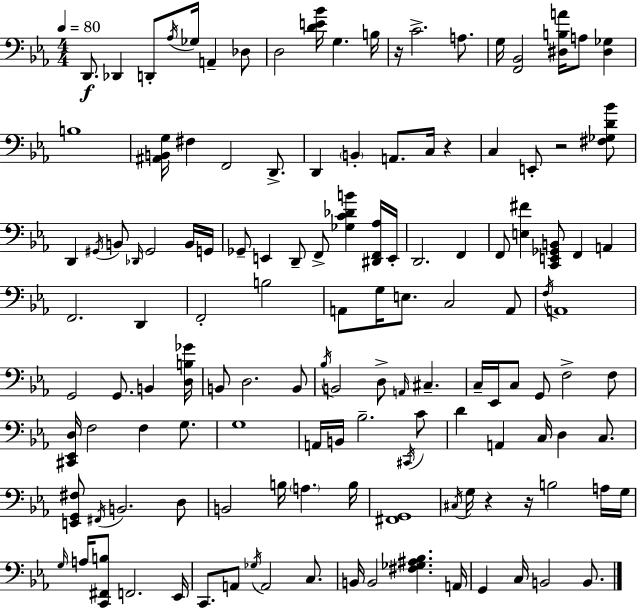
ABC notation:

X:1
T:
M:4/4
L:1/8
Q:1/4=80
K:Cm clef=bass
!f!D,,3/2 _D,,2 .=D,, {/A,/2} _G,/2 !tenuto!=A,,2 _D, | D,4 [D=EB]/2 G,3 =B,/2 | z/2 !accent!C6 =A,3/2 | G,/2 [F,,B,,]4 [^D,=B,=A]/2 =A, [^D,_G,]2 |
=B,8 | [^A,,=B,,G,]/2 ^F,2 =F,,4 !accent!D,,3/2 | D,,2 .=B,,2 =A,,3/2 C,/2 z2 | C,2 .=E,, z4 [^F,_G,DB] |
D,,2 {/^G,,/2} =B,, {_D,,/2} ^G,,4 =B,,/2 =G,,/2 | !tenuto!_G,, =E,,2 !tenuto!D,, !accent!F,, [_G,C_D=B]2 [^D,,F,,A,]/2 .=E,,/2 | D,,6 F,,2 | F,, [=E,^F]2 [C,,=E,,_G,,=B,,] =F,,2 =A,,2 |
F,,6 D,,2 | .F,,4 =B,4 | =A,, G,/2 =E,3/2 C,4 =A,, | {/F,/2} =A,,8 |
G,,4 G,,3/2 =B,,2 [D,=B,_G]/2 | =B,, D,6 =B,, | {/B,/2} =B,,4 !accent!D, {=A,,/2} !tenuto!^C,3 | !tenuto!C,/2 E,,/2 C, G,, !accent!F,4 F, |
[^C,,E,,D,]/2 F,4 F,2 G,3/2 | G,8 | =A,,/2 =B,,/2 !tenuto!_B,6 {/^C,,/2} =C | D2 =A,,2 C,/2 D,2 C,3/2 |
[=E,,G,,^F,] {/^F,,/2} =B,,6 D, | =B,,4 =B,/2 =A,3 =B,/2 | [^F,,G,,]8 | {/^C,/2} G,/2 z2 z/2 =B,4 =A,/2 G,/2 |
{G,/2} =A,/2 [C,,^F,,=B,] =F,,6 E,,/2 | C,,3/2 =A,, {/_G,/2} =A,,4 C,3/2 | =B,,/2 =B,,4 [^F,_G,^A,_B,]3 =A,,/2 | G,,2 C,/2 =B,,4 =B,,3/2 |]